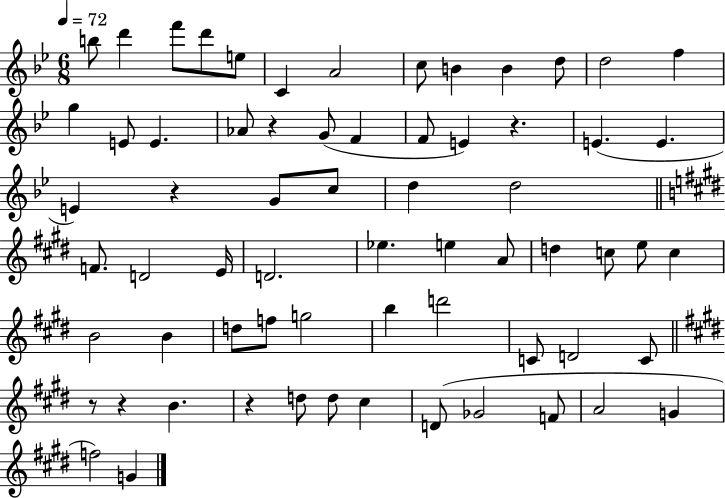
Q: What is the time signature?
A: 6/8